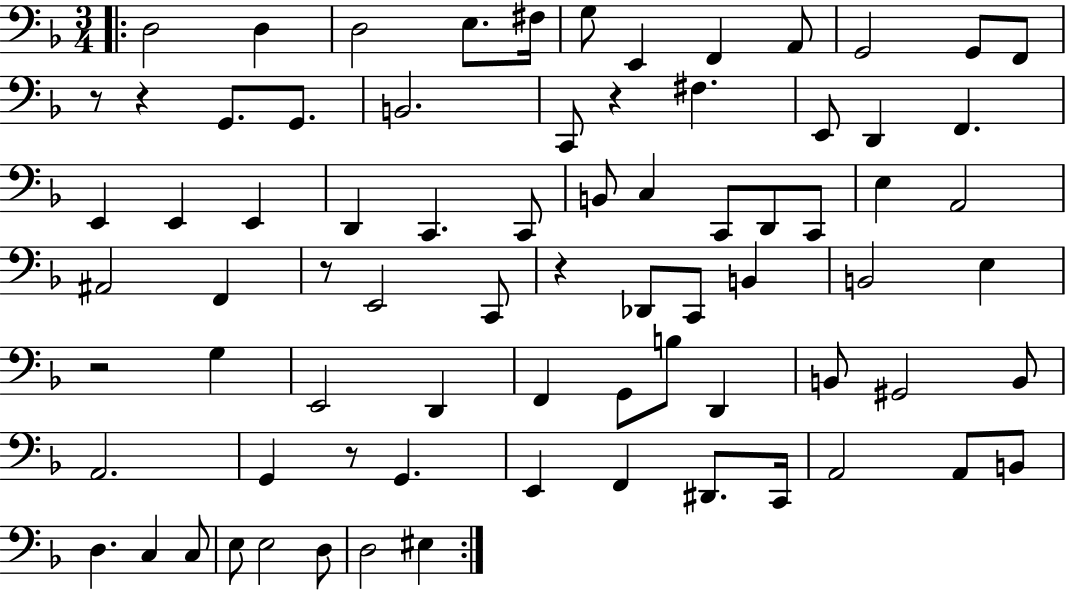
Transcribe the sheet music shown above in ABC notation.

X:1
T:
M:3/4
L:1/8
K:F clef=bass
|: D,4 D,2 | D,4 E,3/2 ^F,/2 | G, E,,2 F,,2 A,, | G,,4 G,, F,, |
z z2 G,,3/2 G,,3/2 | =B,,6 | C,, z2 ^F,3 | E,, D,,2 F,,3 |
E,,2 E,,2 E,,2 | D,,2 C,,3 C,, | =B,, C,2 C,, D,, C,, | E,2 A,,4 |
^A,,4 F,,2 | z E,,4 C,, | z2 _D,, C,, =B,,2 | =B,,4 E,2 |
z4 G,2 | E,,4 D,,2 | F,,2 G,, =B, D,,2 | =B,, ^G,,4 =B,, |
A,,6 | G,,2 z G,,3 | E,,2 F,,2 ^D,,3/2 C,,/2 | A,,4 A,, =B,, |
D,3 C,2 C, | E, E,4 D, | D,4 ^E,2 :|